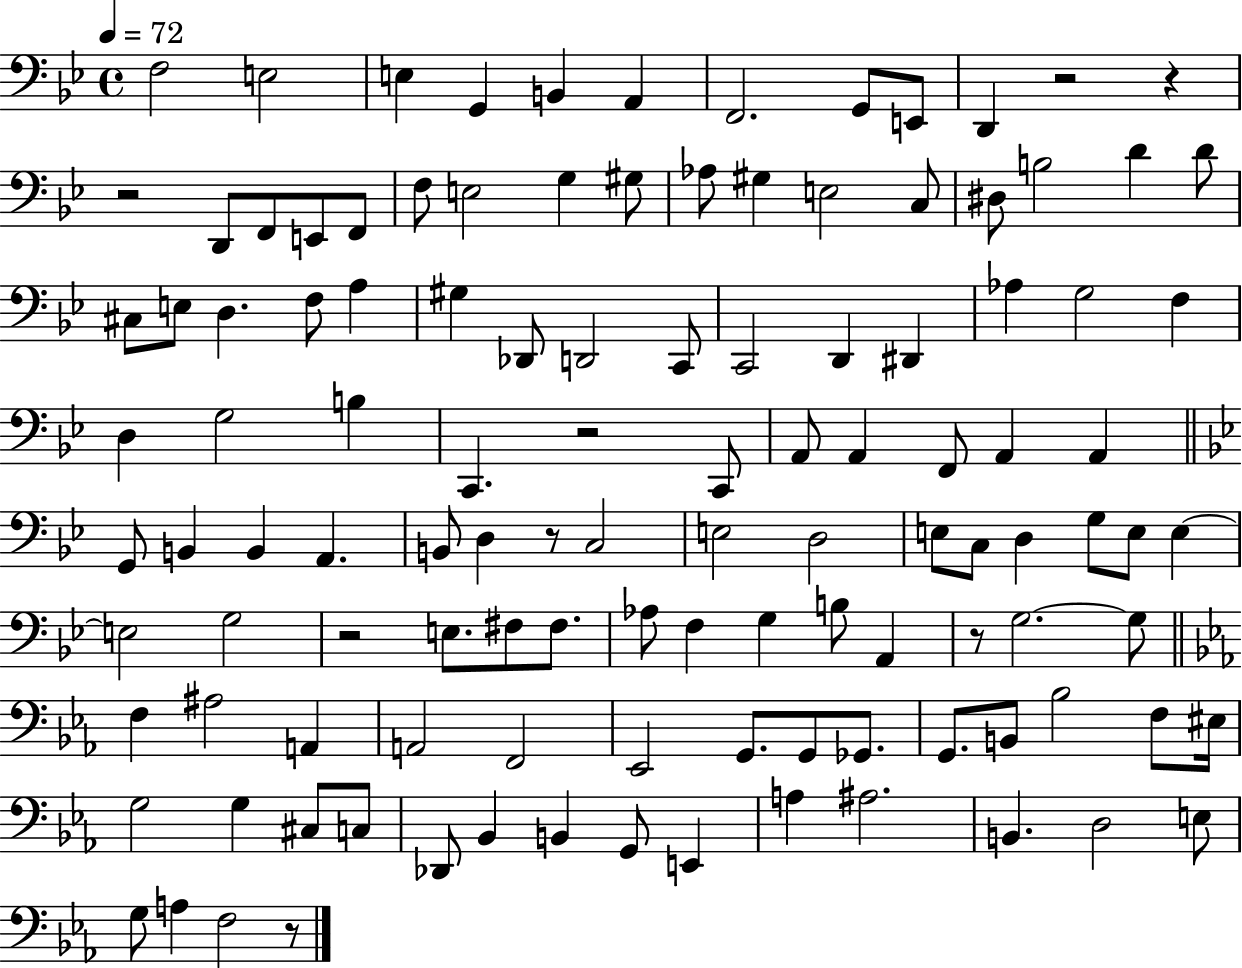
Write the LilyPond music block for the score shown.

{
  \clef bass
  \time 4/4
  \defaultTimeSignature
  \key bes \major
  \tempo 4 = 72
  f2 e2 | e4 g,4 b,4 a,4 | f,2. g,8 e,8 | d,4 r2 r4 | \break r2 d,8 f,8 e,8 f,8 | f8 e2 g4 gis8 | aes8 gis4 e2 c8 | dis8 b2 d'4 d'8 | \break cis8 e8 d4. f8 a4 | gis4 des,8 d,2 c,8 | c,2 d,4 dis,4 | aes4 g2 f4 | \break d4 g2 b4 | c,4. r2 c,8 | a,8 a,4 f,8 a,4 a,4 | \bar "||" \break \key bes \major g,8 b,4 b,4 a,4. | b,8 d4 r8 c2 | e2 d2 | e8 c8 d4 g8 e8 e4~ | \break e2 g2 | r2 e8. fis8 fis8. | aes8 f4 g4 b8 a,4 | r8 g2.~ g8 | \break \bar "||" \break \key ees \major f4 ais2 a,4 | a,2 f,2 | ees,2 g,8. g,8 ges,8. | g,8. b,8 bes2 f8 eis16 | \break g2 g4 cis8 c8 | des,8 bes,4 b,4 g,8 e,4 | a4 ais2. | b,4. d2 e8 | \break g8 a4 f2 r8 | \bar "|."
}